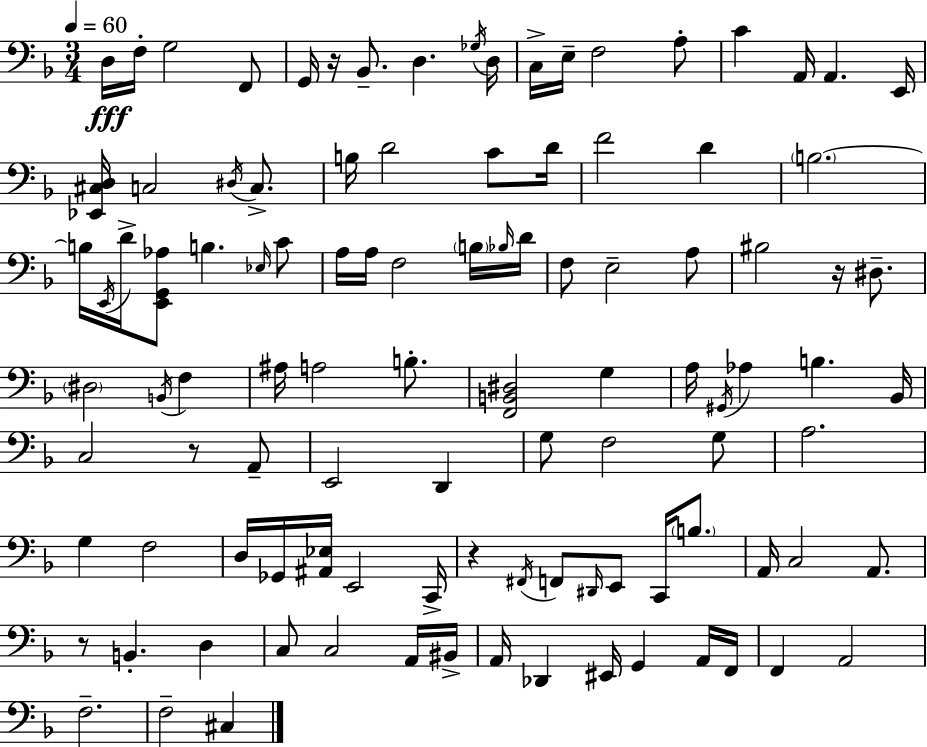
{
  \clef bass
  \numericTimeSignature
  \time 3/4
  \key f \major
  \tempo 4 = 60
  d16\fff f16-. g2 f,8 | g,16 r16 bes,8.-- d4. \acciaccatura { ges16 } d16 | c16-> e16-- f2 a8-. | c'4 a,16 a,4. e,16 | \break <ees, cis d>16 c2 \acciaccatura { dis16 } c8.-> | b16 d'2 c'8 d'16 | f'2 d'4 | \parenthesize b2.~ | \break b16 \acciaccatura { e,16 } d'16-> <e, g, aes>8 b4. \grace { ees16 } c'8 | a16 a16 f2 \parenthesize b16 \grace { bes16 } d'16 | f8 e2-- a8 | bis2 r16 dis8.-- | \break \parenthesize dis2 \acciaccatura { b,16 } f4 | ais16 a2 b8.-. | <f, b, dis>2 g4 | a16 \acciaccatura { gis,16 } aes4 b4. bes,16 | \break c2 r8 a,8-- | e,2 d,4 | g8 f2 g8 | a2. | \break g4 f2 | d16 ges,16 <ais, ees>16 e,2 c,16-> | r4 \acciaccatura { fis,16 } f,8 \grace { dis,16 } e,8 c,16 \parenthesize b8. | a,16 c2 a,8. | \break r8 b,4.-. d4 | c8 c2 a,16 bis,16-> | a,16 des,4 eis,16 g,4 a,16 f,16 | f,4 a,2 | \break f2.-- | f2-- cis4 | \bar "|."
}